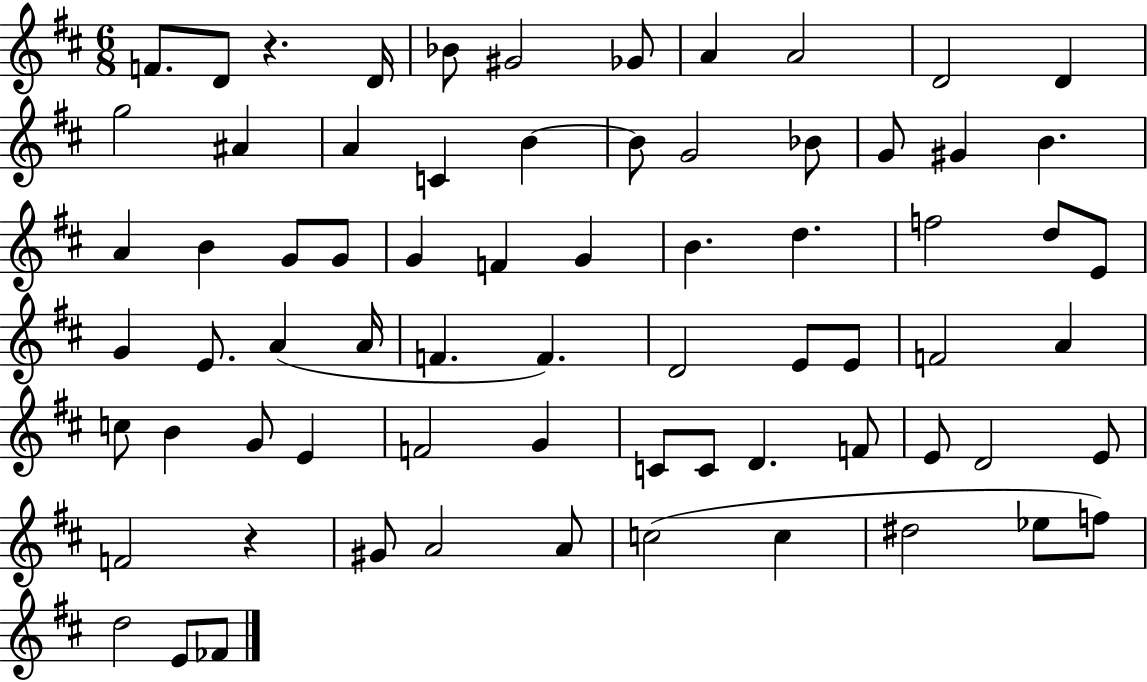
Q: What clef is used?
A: treble